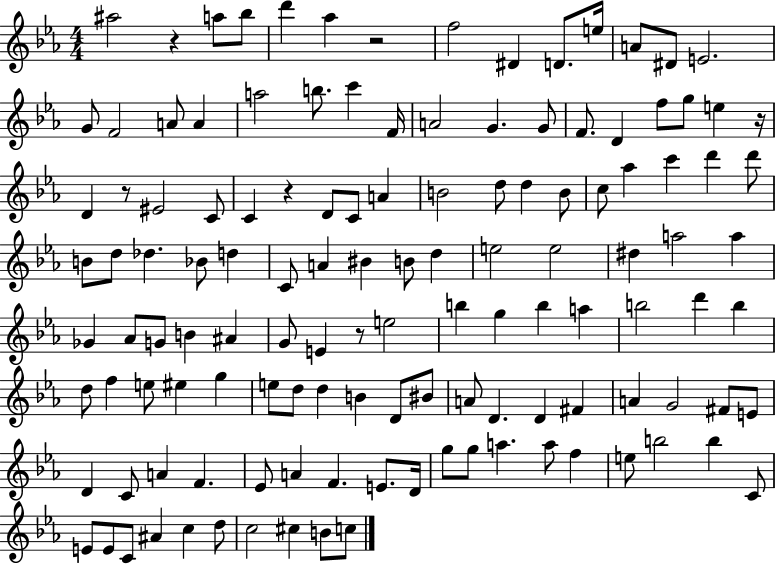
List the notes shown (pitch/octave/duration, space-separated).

A#5/h R/q A5/e Bb5/e D6/q Ab5/q R/h F5/h D#4/q D4/e. E5/s A4/e D#4/e E4/h. G4/e F4/h A4/e A4/q A5/h B5/e. C6/q F4/s A4/h G4/q. G4/e F4/e. D4/q F5/e G5/e E5/q R/s D4/q R/e E#4/h C4/e C4/q R/q D4/e C4/e A4/q B4/h D5/e D5/q B4/e C5/e Ab5/q C6/q D6/q D6/e B4/e D5/e Db5/q. Bb4/e D5/q C4/e A4/q B#4/q B4/e D5/q E5/h E5/h D#5/q A5/h A5/q Gb4/q Ab4/e G4/e B4/q A#4/q G4/e E4/q R/e E5/h B5/q G5/q B5/q A5/q B5/h D6/q B5/q D5/e F5/q E5/e E#5/q G5/q E5/e D5/e D5/q B4/q D4/e B#4/e A4/e D4/q. D4/q F#4/q A4/q G4/h F#4/e E4/e D4/q C4/e A4/q F4/q. Eb4/e A4/q F4/q. E4/e. D4/s G5/e G5/e A5/q. A5/e F5/q E5/e B5/h B5/q C4/e E4/e E4/e C4/e A#4/q C5/q D5/e C5/h C#5/q B4/e C5/e